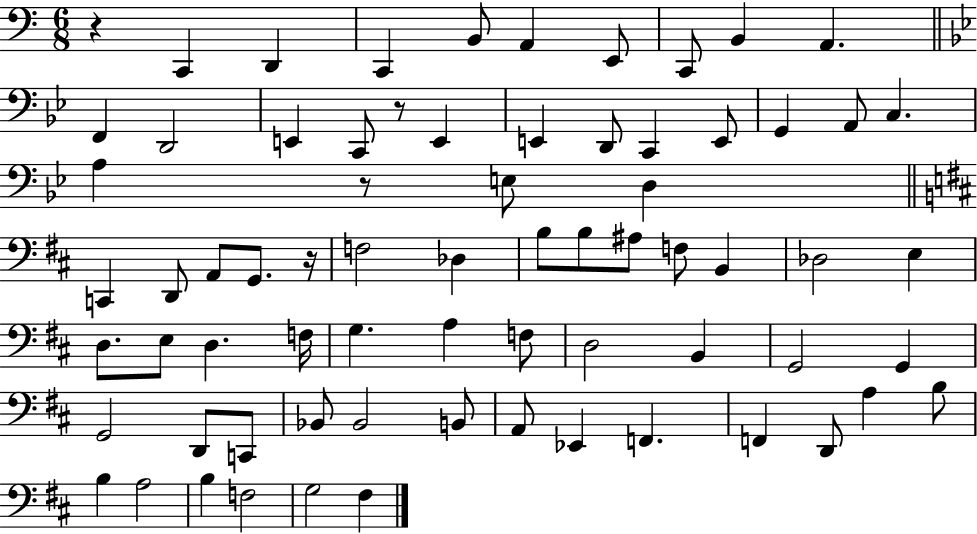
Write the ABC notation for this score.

X:1
T:
M:6/8
L:1/8
K:C clef=bass
z2 C,,2 D,,2 | C,,2 B,, A,,2 E,, | C,, B,,2 A,,3 ||
K:Bb clef=bass
F,,2 D,,4 | =E,,2 C,, z =E,,2 | =E,,2 D,, C,,2 =E,, | G,,2 A,, C,3 |
A,2 z =E, D,2 ||
K:Bm clef=bass
=C,,2 D,, A,, G,,3/2 z/2 | =F,4 _D,2 | B, B, ^A, =F, B,,2 | _D,4 E,2 |
D,3/2 E, D,3 =F,/2 | G,3 A,2 =F, | D,4 B,,2 | G,,4 G,,2 |
G,,4 D,, =C,, | _B,, _B,,4 =B,, | A,, _E,,2 =F,,3 | =F,,2 D,, A,2 B, |
B,2 A,4 | B,2 =F,4 | G,4 F,2 |]